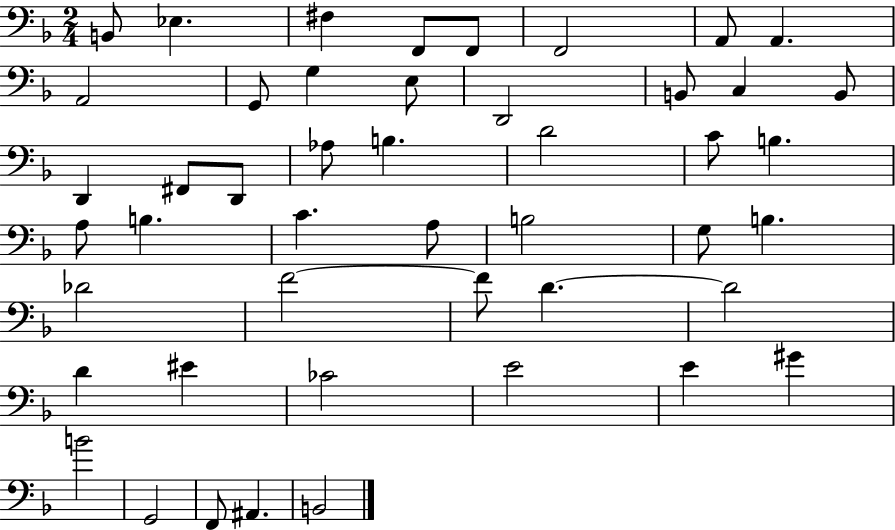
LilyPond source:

{
  \clef bass
  \numericTimeSignature
  \time 2/4
  \key f \major
  b,8 ees4. | fis4 f,8 f,8 | f,2 | a,8 a,4. | \break a,2 | g,8 g4 e8 | d,2 | b,8 c4 b,8 | \break d,4 fis,8 d,8 | aes8 b4. | d'2 | c'8 b4. | \break a8 b4. | c'4. a8 | b2 | g8 b4. | \break des'2 | f'2~ | f'8 d'4.~ | d'2 | \break d'4 eis'4 | ces'2 | e'2 | e'4 gis'4 | \break b'2 | g,2 | f,8 ais,4. | b,2 | \break \bar "|."
}